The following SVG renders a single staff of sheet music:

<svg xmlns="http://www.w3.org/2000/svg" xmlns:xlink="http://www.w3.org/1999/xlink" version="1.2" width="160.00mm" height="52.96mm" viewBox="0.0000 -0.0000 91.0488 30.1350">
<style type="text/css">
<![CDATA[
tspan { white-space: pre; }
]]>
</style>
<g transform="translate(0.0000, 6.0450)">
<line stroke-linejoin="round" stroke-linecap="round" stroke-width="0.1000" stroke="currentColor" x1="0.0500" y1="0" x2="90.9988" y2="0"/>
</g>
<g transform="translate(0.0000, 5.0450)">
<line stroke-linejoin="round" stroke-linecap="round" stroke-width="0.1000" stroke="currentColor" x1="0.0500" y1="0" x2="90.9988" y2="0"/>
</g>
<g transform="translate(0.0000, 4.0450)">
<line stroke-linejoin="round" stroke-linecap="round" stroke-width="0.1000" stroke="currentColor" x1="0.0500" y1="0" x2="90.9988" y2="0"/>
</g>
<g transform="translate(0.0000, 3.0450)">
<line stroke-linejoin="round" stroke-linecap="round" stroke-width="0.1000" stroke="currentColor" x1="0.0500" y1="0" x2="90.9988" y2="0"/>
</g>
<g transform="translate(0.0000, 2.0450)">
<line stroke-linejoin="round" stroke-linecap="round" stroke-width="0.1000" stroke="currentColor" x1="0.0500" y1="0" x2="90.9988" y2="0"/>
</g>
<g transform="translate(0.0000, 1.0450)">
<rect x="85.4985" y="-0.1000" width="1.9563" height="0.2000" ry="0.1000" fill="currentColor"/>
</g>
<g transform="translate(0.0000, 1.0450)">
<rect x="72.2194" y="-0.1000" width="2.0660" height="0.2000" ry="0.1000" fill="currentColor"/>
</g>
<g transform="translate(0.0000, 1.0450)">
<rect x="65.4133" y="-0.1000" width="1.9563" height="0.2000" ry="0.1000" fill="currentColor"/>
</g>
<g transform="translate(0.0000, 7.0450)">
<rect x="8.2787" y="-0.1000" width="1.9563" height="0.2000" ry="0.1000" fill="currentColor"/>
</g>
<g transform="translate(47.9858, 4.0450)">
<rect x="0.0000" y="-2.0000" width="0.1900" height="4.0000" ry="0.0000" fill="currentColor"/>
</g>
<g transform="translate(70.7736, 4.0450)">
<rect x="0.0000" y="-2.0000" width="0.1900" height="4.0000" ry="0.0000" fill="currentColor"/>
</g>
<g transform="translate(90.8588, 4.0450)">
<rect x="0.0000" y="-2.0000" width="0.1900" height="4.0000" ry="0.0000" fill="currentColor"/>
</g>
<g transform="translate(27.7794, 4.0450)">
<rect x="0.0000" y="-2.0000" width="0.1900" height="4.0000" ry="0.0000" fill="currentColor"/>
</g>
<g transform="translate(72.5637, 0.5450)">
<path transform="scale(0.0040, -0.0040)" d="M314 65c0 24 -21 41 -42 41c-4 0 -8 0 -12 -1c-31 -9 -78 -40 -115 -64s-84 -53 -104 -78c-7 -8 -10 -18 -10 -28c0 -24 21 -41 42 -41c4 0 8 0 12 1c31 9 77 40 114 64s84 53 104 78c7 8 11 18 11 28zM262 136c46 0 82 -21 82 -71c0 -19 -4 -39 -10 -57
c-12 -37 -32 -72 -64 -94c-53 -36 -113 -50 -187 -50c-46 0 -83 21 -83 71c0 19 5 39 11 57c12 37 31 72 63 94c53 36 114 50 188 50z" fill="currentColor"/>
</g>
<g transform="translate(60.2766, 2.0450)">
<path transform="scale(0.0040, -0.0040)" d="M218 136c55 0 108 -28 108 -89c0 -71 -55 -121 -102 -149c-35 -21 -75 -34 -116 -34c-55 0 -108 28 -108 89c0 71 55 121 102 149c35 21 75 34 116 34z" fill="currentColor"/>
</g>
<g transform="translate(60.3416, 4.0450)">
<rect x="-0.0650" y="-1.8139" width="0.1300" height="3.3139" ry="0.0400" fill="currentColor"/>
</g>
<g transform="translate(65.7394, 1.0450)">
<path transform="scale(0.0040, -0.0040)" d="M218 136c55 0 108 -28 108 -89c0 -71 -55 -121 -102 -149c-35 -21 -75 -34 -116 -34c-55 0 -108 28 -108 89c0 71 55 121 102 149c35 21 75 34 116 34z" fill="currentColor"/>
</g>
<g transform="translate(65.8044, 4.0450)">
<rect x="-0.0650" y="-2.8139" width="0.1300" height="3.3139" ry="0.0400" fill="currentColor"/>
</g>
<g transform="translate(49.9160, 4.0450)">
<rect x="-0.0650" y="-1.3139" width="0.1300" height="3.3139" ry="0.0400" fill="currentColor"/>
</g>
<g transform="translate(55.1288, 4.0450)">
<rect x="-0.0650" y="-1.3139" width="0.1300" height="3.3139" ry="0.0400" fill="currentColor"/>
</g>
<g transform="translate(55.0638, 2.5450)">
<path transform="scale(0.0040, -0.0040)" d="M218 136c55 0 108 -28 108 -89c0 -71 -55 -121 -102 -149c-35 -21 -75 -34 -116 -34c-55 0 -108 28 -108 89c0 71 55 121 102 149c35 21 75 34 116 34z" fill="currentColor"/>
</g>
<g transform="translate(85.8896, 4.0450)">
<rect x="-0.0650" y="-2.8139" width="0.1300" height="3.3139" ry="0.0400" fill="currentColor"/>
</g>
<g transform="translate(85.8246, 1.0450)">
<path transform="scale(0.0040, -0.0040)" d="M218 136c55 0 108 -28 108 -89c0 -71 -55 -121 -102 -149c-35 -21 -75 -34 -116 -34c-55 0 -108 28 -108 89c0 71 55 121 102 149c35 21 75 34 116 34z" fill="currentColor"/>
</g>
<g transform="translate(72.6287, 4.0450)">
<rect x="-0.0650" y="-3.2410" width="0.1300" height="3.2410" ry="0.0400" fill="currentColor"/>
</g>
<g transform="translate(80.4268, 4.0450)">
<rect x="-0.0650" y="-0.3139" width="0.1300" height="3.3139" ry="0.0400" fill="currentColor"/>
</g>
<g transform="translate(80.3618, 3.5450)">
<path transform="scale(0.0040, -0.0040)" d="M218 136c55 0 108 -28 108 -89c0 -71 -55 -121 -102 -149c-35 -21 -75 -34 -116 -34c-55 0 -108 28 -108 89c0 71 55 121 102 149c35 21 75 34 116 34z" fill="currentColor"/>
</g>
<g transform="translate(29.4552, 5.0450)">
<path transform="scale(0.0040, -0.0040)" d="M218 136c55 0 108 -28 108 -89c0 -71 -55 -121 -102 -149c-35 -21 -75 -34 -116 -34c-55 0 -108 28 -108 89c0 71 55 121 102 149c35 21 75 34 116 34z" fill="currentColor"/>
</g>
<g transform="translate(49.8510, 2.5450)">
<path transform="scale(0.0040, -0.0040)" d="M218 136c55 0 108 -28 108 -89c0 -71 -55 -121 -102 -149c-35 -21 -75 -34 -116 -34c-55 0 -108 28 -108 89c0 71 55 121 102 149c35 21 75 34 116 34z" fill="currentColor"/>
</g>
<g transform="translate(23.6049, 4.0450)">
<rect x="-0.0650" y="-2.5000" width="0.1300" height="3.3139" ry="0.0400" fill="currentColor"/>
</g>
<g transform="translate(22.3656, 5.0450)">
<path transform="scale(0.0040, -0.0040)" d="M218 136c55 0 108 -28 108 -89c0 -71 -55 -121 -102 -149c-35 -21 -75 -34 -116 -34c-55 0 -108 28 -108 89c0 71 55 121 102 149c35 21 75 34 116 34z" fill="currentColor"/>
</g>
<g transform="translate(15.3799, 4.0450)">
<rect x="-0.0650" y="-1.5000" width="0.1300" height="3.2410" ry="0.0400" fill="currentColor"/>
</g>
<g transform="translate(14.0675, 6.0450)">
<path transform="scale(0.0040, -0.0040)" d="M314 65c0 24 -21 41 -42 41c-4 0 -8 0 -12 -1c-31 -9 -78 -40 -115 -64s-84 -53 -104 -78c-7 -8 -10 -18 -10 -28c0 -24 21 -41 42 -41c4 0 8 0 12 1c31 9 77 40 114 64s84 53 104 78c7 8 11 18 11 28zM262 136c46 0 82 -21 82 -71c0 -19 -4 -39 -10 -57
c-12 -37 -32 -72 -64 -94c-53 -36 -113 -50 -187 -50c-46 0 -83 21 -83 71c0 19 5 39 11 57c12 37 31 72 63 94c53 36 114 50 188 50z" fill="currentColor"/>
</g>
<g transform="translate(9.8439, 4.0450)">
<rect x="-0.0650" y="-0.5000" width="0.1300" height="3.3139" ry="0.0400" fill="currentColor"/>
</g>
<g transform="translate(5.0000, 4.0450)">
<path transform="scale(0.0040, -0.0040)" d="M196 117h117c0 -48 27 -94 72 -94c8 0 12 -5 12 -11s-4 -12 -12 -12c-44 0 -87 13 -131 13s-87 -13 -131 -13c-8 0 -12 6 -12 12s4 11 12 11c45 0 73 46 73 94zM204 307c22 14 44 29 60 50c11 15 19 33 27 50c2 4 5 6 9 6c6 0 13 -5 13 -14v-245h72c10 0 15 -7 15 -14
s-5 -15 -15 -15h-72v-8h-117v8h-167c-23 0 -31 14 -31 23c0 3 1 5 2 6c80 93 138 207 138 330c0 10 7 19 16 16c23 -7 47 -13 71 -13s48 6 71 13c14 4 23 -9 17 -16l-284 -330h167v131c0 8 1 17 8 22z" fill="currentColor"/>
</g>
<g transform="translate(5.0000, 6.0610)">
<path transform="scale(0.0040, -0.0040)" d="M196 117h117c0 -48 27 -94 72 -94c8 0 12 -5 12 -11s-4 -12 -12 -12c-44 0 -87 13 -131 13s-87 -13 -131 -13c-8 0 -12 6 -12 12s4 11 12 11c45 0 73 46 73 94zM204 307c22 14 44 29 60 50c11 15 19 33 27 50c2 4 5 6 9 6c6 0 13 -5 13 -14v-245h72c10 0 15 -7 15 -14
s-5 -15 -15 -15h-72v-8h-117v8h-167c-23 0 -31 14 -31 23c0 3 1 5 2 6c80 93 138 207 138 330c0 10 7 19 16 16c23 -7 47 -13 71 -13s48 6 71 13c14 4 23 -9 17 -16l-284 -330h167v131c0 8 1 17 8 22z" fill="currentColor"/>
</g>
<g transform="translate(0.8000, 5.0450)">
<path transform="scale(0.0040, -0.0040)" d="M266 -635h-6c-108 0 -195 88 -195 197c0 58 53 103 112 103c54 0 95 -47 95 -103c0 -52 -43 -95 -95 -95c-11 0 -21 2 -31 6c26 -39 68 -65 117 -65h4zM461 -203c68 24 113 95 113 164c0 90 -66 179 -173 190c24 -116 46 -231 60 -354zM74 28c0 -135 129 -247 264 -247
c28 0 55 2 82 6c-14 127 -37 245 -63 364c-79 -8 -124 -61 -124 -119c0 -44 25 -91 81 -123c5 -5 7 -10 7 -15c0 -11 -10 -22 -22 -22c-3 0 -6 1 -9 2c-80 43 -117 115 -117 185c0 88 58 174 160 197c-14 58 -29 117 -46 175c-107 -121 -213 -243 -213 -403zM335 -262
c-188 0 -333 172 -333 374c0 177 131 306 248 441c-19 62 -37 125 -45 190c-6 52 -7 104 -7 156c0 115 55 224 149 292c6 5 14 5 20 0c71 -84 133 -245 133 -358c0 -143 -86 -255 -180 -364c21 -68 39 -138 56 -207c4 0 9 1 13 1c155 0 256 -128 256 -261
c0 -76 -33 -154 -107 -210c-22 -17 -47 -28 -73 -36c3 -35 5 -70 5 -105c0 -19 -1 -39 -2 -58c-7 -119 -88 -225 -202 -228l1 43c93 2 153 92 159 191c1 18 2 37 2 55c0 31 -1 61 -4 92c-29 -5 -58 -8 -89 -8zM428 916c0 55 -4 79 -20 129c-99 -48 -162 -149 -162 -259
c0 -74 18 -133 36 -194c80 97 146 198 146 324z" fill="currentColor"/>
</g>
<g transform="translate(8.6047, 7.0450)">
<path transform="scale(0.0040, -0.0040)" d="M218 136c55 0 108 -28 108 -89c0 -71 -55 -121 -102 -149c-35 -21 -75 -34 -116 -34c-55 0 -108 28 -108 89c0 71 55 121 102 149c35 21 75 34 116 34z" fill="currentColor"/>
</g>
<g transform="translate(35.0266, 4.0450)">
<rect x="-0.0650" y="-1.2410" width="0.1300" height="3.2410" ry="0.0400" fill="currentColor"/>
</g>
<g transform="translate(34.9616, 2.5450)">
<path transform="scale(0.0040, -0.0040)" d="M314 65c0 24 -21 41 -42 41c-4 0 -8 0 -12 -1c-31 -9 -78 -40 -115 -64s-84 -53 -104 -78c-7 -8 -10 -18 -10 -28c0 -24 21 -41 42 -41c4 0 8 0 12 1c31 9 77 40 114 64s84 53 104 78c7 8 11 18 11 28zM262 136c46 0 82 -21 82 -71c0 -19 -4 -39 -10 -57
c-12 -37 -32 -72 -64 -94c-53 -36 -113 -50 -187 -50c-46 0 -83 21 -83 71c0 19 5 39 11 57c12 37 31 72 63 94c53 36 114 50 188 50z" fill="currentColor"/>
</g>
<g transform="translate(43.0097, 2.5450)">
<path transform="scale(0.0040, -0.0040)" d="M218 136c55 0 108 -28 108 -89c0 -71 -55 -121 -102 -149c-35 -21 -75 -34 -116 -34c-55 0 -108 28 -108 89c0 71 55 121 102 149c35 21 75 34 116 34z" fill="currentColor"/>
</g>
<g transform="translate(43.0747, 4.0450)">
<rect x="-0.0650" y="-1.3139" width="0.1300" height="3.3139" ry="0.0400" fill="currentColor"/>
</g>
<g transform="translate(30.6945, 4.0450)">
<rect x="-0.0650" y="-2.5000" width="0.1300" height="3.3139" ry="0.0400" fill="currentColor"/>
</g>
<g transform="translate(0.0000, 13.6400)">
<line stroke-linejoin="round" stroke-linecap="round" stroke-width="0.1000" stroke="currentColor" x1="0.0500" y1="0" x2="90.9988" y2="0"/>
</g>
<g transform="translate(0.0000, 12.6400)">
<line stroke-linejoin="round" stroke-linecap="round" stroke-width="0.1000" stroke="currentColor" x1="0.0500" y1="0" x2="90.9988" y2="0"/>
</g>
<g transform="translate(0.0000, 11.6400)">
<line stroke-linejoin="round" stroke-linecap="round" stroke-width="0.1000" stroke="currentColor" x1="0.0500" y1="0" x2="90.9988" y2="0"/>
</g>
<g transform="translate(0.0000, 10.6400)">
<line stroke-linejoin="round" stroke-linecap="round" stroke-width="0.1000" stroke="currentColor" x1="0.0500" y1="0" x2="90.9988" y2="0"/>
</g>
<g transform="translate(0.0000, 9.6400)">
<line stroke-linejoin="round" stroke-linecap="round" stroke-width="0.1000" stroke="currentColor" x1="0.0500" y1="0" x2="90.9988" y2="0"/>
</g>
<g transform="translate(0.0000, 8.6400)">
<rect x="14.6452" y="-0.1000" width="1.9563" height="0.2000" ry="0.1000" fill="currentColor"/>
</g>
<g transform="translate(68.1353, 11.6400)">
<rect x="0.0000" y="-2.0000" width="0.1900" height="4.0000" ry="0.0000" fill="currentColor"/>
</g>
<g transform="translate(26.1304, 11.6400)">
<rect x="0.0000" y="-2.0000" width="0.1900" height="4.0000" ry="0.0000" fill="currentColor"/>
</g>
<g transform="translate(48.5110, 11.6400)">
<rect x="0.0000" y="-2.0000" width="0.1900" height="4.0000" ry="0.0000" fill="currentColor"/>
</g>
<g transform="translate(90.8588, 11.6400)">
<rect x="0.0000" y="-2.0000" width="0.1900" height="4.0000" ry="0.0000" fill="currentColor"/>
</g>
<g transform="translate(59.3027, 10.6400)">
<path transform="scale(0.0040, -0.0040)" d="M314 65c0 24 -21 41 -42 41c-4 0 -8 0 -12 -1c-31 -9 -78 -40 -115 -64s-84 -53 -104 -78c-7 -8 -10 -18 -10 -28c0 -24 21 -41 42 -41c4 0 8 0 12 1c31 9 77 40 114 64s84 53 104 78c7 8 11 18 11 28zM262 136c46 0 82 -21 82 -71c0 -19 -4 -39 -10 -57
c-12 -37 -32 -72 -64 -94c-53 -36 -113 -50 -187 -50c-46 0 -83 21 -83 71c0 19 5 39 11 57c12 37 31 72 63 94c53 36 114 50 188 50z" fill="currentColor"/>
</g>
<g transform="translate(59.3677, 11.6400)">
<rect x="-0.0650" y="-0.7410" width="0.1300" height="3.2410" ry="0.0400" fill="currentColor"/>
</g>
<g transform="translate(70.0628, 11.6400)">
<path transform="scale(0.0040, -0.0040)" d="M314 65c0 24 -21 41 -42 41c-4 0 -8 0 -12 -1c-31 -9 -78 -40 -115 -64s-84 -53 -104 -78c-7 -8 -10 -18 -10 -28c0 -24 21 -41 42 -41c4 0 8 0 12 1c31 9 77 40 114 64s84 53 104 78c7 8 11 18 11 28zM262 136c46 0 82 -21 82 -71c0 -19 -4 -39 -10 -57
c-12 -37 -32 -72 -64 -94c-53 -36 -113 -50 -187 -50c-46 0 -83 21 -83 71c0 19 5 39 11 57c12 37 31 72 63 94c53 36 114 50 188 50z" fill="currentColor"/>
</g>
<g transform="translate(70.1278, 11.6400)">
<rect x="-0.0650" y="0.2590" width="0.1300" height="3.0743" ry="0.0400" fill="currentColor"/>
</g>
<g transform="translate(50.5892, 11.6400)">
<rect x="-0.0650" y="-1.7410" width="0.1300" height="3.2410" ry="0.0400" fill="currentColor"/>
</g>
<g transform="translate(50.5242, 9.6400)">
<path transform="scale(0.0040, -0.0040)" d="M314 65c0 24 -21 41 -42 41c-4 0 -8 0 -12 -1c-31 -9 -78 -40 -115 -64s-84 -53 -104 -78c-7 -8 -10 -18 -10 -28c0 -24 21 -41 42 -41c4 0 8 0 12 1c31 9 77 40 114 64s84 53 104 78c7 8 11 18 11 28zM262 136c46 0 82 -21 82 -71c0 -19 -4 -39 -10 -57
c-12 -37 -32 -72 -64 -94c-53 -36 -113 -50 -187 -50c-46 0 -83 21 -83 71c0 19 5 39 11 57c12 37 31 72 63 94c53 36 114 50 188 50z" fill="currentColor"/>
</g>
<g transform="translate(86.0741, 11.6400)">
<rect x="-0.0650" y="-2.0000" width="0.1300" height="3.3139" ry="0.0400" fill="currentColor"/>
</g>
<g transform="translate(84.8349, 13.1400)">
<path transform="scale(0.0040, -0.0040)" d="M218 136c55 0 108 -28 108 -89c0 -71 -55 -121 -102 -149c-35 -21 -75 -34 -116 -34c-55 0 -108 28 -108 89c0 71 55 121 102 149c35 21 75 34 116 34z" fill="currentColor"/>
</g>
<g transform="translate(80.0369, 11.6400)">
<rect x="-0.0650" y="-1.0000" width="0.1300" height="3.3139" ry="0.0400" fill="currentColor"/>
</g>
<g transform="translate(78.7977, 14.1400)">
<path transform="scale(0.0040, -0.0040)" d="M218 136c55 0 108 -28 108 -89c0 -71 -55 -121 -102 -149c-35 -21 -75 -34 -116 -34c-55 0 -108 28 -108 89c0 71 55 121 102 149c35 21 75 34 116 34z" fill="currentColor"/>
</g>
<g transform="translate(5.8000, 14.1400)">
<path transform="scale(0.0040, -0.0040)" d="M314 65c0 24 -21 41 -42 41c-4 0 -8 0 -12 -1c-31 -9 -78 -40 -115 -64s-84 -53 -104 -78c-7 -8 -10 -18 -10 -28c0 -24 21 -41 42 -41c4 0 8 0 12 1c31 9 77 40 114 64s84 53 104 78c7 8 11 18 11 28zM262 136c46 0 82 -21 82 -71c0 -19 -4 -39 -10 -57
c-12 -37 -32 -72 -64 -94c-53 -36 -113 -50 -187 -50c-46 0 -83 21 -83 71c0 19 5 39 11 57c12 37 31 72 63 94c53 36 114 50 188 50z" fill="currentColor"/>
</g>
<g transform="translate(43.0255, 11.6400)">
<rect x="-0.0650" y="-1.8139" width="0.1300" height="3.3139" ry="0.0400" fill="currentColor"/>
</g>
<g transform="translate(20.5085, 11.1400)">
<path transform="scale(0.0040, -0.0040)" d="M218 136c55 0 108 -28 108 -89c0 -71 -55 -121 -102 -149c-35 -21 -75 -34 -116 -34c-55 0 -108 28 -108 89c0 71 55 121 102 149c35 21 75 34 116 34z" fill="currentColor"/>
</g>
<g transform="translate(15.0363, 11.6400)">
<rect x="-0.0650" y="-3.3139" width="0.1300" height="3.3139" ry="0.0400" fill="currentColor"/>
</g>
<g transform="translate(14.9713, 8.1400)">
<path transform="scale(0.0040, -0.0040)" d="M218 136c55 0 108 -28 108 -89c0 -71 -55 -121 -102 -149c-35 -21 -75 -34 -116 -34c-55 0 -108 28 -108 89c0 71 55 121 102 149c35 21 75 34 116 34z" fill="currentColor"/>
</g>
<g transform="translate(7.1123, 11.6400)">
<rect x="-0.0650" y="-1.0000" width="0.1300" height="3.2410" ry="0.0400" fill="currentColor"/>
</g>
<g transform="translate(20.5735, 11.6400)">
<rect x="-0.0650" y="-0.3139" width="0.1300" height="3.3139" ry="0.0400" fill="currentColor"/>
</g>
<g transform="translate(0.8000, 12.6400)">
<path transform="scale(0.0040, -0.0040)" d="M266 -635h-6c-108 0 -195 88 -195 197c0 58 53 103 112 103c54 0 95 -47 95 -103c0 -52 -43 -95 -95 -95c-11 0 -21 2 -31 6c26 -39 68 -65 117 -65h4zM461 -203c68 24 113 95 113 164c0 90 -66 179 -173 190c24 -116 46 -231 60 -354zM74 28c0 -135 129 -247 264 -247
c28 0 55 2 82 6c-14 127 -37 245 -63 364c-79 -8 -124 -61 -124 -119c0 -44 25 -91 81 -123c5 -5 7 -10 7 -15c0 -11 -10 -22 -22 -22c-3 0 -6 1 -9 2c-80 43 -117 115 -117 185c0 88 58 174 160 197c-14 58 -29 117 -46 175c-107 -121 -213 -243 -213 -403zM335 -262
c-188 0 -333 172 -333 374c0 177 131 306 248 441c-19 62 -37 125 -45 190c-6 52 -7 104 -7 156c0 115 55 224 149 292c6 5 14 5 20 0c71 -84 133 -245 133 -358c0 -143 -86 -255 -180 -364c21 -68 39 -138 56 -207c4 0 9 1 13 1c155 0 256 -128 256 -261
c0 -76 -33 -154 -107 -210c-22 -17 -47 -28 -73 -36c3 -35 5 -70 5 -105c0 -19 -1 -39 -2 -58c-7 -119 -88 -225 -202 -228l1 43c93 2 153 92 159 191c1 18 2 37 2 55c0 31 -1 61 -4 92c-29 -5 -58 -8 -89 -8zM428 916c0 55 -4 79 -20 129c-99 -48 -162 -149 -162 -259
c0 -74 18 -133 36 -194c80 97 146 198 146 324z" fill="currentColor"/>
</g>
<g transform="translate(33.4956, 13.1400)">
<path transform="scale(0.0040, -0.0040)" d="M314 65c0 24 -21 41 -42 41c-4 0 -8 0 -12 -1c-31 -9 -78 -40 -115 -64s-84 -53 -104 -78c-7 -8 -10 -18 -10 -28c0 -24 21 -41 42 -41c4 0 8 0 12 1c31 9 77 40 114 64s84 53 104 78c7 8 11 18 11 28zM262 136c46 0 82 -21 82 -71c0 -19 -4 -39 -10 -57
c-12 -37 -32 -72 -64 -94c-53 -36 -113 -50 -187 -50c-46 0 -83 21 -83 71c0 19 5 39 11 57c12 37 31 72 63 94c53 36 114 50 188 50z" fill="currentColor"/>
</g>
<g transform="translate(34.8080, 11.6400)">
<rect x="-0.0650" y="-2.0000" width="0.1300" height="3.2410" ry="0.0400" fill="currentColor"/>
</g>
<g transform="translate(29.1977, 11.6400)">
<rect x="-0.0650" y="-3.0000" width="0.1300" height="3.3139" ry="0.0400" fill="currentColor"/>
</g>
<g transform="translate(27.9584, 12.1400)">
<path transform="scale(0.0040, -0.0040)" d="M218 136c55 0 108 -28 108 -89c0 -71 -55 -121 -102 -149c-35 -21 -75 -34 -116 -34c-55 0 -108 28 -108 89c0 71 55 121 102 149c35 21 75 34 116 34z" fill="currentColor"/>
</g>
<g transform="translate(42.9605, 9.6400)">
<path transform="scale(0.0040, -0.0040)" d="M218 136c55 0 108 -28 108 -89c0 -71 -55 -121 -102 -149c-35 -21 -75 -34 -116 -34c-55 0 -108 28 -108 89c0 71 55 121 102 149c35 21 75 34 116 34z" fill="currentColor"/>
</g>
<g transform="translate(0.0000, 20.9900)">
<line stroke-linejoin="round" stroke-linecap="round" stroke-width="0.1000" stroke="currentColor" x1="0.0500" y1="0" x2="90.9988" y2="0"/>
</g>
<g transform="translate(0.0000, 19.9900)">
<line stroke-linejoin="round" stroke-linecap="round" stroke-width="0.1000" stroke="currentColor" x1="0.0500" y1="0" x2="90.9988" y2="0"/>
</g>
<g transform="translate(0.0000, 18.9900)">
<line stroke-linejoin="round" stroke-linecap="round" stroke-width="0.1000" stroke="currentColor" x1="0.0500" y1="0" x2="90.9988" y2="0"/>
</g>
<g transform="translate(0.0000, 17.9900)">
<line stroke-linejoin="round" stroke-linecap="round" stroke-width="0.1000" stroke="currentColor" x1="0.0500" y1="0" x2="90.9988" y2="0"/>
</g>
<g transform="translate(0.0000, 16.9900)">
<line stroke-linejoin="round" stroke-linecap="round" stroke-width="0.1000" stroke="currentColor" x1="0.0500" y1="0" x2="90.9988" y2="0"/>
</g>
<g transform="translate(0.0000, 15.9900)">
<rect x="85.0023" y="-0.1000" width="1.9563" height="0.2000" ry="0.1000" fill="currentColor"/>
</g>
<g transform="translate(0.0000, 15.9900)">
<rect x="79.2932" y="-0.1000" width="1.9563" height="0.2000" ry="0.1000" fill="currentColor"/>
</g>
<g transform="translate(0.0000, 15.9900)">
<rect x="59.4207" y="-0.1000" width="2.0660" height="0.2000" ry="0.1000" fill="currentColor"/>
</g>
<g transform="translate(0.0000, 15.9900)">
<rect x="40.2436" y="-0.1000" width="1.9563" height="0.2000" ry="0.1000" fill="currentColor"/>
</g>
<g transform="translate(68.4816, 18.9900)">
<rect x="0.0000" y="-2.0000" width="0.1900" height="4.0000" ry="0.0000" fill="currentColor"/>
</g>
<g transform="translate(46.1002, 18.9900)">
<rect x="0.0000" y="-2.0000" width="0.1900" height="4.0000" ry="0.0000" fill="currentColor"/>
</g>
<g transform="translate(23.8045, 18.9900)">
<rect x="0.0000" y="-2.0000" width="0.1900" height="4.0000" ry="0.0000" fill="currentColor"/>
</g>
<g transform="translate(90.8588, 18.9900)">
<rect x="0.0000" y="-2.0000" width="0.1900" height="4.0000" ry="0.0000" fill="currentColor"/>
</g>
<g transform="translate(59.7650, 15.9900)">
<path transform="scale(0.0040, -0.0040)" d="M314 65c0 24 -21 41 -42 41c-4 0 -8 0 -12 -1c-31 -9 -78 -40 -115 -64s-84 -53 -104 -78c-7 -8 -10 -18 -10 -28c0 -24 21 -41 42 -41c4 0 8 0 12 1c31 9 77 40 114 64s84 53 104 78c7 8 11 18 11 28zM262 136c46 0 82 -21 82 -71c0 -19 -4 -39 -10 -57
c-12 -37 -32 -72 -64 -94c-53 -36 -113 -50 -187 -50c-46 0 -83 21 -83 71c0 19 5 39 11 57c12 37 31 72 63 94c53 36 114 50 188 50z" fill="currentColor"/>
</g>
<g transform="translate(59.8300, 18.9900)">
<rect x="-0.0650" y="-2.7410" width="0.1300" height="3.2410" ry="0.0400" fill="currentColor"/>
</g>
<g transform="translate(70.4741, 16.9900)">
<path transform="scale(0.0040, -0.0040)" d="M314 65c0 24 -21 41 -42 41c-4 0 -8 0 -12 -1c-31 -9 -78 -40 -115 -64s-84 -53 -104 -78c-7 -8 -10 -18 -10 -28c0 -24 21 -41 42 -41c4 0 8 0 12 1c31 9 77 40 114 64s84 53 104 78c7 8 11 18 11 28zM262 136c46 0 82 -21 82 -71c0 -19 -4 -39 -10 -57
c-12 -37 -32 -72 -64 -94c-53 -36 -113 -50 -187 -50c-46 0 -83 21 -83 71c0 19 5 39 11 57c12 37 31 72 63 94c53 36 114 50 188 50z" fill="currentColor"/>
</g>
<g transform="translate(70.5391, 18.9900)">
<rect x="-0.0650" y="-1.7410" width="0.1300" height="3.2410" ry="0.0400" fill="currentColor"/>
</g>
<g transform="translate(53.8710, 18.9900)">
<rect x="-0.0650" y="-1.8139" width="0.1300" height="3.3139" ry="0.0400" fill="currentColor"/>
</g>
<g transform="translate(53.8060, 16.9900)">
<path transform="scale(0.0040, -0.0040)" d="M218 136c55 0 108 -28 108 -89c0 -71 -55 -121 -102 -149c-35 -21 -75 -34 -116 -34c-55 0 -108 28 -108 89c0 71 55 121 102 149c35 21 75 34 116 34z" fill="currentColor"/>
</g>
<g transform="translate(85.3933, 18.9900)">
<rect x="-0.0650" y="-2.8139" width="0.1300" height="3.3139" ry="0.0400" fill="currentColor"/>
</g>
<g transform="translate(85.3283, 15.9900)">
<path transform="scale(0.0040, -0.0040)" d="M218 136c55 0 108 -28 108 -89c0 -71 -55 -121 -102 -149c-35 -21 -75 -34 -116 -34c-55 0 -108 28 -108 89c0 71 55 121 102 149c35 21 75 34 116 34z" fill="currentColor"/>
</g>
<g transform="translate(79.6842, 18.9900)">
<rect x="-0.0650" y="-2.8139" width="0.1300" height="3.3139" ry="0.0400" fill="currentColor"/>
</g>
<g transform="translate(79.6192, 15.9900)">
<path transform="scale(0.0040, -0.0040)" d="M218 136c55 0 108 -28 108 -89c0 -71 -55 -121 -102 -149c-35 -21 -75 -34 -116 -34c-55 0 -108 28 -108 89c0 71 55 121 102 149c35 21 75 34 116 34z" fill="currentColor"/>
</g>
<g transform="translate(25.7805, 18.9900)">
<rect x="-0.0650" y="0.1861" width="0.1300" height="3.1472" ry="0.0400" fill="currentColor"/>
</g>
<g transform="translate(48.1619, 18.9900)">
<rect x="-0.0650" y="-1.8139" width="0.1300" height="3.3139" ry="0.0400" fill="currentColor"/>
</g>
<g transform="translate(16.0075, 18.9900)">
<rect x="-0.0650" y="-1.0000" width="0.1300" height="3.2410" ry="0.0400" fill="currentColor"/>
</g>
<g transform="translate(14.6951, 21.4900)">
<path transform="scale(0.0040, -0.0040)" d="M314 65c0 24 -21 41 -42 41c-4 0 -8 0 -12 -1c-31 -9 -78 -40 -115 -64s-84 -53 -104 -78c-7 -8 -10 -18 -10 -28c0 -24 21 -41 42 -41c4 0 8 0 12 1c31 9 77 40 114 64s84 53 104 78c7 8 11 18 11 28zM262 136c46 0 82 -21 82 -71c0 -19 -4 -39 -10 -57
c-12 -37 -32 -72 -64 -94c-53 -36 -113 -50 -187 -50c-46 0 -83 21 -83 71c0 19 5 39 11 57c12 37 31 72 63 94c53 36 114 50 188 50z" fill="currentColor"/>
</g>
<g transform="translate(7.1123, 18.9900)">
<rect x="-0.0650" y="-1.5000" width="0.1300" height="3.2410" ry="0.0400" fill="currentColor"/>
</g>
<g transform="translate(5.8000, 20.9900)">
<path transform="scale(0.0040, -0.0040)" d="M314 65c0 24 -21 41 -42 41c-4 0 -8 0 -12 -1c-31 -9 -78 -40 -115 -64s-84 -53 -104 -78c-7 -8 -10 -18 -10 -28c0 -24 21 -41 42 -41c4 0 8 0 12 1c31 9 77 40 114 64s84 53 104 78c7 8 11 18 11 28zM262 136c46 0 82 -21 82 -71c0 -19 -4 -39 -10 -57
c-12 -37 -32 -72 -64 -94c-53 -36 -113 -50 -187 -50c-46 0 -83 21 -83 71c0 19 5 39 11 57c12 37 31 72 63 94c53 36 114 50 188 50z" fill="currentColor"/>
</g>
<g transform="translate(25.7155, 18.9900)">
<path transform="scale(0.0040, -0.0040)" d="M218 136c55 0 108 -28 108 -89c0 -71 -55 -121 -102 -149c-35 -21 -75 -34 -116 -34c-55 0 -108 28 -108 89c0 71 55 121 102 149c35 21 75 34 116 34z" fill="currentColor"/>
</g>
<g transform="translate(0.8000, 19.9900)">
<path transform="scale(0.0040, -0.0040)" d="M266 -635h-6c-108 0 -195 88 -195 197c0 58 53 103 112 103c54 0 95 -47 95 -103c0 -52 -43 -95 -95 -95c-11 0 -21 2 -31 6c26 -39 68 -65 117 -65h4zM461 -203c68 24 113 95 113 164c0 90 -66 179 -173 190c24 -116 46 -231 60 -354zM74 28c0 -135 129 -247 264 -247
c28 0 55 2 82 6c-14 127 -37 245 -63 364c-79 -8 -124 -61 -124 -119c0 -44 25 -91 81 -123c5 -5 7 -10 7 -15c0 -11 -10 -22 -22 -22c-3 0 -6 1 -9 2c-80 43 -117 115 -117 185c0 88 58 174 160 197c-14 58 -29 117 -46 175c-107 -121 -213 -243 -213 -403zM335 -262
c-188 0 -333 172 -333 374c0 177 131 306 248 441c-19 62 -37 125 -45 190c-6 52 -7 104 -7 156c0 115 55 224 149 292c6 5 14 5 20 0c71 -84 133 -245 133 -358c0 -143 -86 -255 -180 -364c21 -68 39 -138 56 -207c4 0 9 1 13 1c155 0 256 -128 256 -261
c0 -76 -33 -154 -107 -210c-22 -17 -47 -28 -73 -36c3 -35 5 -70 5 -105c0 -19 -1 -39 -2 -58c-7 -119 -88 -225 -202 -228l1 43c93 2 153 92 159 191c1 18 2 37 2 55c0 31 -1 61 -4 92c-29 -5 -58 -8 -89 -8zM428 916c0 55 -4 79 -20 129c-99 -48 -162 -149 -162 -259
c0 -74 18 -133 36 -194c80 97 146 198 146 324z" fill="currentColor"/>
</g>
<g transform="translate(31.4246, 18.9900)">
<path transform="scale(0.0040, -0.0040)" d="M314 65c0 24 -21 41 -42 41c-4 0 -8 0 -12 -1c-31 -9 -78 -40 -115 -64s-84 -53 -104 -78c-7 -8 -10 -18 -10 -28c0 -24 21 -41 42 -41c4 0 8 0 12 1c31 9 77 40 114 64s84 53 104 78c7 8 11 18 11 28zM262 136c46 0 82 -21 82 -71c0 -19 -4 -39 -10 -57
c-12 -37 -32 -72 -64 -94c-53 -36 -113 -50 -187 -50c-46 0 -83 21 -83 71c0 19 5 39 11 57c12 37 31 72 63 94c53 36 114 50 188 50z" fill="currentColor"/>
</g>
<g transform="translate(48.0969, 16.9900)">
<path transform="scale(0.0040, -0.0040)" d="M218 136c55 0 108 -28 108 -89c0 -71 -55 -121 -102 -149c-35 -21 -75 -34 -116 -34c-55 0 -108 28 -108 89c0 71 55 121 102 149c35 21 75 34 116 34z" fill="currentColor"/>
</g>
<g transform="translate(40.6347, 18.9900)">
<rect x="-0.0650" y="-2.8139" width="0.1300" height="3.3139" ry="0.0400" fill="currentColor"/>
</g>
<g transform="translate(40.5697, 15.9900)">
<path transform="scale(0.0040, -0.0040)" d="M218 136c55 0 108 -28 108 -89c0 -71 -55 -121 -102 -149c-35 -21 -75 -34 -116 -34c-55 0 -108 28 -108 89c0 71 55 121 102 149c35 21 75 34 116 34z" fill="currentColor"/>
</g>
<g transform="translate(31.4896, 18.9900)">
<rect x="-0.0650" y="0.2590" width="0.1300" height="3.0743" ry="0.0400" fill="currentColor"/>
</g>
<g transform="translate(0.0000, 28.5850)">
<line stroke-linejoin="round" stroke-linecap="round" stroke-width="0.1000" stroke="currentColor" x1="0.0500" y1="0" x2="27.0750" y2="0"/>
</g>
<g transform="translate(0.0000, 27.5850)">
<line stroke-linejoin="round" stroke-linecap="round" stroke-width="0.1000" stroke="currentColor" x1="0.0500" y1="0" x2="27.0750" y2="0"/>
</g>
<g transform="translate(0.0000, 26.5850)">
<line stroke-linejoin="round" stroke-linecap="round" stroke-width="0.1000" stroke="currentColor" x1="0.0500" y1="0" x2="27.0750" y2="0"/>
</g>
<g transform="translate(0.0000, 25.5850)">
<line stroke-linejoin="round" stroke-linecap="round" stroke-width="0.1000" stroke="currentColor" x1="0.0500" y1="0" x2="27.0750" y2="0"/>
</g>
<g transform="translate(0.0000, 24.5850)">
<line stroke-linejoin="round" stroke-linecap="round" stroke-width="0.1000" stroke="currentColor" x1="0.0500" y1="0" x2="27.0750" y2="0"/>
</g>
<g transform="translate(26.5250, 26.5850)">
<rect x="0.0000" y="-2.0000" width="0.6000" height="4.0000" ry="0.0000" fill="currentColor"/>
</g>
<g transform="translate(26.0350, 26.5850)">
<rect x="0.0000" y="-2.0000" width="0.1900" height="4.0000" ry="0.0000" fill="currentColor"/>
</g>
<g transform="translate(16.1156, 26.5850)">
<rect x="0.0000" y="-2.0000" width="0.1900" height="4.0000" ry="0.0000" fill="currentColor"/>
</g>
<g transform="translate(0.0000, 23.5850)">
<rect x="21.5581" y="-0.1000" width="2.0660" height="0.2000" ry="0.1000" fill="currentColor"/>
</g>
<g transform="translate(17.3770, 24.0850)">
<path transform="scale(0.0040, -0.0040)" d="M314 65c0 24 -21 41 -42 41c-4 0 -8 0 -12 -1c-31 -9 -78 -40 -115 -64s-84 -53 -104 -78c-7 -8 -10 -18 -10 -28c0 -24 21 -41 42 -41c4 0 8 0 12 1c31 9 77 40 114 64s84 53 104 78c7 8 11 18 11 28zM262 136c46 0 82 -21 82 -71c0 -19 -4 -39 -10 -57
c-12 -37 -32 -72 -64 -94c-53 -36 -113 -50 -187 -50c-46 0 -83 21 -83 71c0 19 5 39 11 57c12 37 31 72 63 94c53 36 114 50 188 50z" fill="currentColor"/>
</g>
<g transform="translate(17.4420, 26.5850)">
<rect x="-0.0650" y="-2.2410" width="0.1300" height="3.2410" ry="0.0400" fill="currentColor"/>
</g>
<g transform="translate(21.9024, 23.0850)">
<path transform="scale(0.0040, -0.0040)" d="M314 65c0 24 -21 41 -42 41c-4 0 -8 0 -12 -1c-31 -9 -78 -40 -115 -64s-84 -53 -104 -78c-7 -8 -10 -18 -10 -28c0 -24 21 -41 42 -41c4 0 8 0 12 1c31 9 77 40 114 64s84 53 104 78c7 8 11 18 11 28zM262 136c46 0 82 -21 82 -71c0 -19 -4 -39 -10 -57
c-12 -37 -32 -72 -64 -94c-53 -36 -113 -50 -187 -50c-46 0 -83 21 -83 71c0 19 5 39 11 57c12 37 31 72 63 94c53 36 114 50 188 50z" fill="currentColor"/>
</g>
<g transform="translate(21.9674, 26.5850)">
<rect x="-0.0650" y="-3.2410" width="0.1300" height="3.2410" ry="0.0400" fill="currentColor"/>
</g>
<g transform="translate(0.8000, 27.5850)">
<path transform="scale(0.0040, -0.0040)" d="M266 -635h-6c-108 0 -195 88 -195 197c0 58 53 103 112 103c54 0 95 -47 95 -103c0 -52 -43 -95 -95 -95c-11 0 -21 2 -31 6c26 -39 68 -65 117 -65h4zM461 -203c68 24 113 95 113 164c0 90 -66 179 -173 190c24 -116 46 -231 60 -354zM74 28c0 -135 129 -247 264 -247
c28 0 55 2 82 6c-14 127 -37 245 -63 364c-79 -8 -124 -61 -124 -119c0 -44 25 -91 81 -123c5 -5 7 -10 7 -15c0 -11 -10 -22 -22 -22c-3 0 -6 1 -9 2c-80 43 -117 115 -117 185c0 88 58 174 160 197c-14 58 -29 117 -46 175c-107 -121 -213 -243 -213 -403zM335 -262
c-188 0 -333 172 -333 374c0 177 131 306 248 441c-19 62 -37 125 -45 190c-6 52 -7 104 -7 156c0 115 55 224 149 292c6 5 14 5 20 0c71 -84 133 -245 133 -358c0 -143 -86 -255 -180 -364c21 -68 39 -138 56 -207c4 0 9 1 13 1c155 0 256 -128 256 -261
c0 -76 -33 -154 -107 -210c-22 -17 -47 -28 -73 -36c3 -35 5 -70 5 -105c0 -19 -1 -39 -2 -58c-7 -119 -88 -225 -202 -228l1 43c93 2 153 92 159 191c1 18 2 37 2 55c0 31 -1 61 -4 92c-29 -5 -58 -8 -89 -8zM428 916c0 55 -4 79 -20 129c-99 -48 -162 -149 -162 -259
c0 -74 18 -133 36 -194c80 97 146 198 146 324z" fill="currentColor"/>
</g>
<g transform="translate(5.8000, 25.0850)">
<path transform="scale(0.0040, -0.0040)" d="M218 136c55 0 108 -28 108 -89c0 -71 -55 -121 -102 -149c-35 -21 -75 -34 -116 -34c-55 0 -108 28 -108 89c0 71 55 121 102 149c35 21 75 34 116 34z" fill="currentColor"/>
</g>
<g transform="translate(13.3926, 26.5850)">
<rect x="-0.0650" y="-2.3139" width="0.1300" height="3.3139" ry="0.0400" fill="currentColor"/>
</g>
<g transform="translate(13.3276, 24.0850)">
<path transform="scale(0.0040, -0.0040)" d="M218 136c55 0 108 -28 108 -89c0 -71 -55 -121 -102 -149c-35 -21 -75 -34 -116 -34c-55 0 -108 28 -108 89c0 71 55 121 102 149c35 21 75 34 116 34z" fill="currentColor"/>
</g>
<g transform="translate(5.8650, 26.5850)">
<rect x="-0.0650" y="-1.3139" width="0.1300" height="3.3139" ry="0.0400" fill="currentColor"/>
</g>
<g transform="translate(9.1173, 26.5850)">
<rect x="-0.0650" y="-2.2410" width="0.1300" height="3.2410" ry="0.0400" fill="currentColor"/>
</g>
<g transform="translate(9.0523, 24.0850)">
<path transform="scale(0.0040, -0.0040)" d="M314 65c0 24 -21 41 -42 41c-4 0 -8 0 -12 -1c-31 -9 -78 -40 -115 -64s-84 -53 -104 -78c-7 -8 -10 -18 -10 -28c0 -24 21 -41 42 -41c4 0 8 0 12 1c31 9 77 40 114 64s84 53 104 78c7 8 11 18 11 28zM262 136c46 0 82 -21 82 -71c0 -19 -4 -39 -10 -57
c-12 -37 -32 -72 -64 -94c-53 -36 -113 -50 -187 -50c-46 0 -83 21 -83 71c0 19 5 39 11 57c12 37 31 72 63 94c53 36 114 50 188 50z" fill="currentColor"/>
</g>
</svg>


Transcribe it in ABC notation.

X:1
T:
M:4/4
L:1/8
K:C
C2 E4 G2 | G2 e4 e2 | e2 e2 f2 a2 | b4 c2 a2 |
D4 b2 c2 | A2 F4 f2 | f4 d4 | B4 D2 F2 |
E4 D4 | B2 B4 a2 | f2 f2 a4 | f4 a2 a2 |
e2 g4 g2 | g4 b4 |]